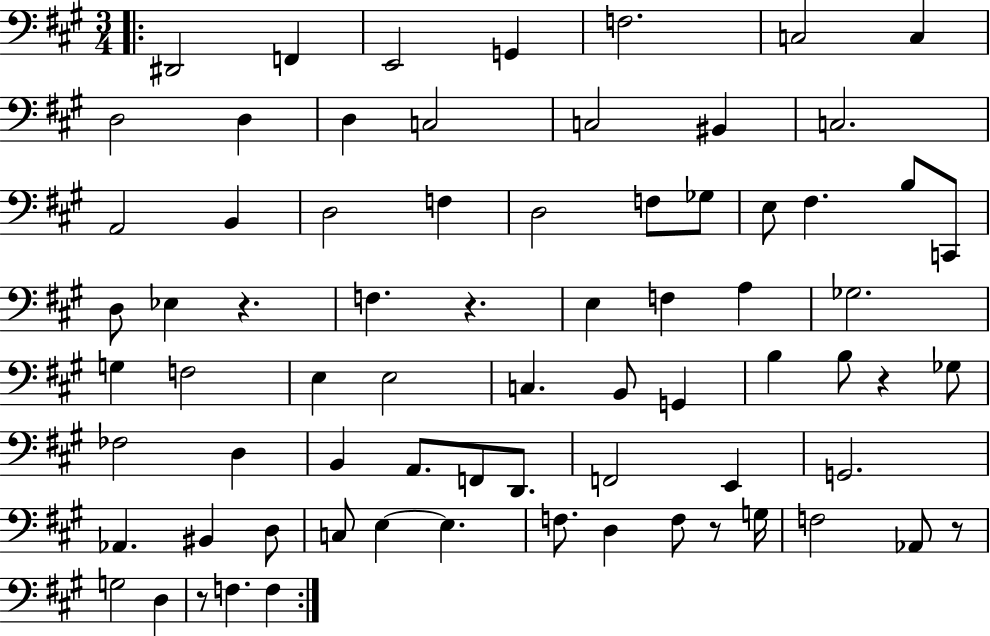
X:1
T:
M:3/4
L:1/8
K:A clef=bass
|: ^D,,4 =F,,2 | E,,4 =G,,2 | =F,6 | =C,4 =C,2 |
D,4 D,2 | D,2 =C,4 | =C,4 ^B,,2 | =C,6 |
A,,4 B,,2 | D,4 =F,2 | D,4 =F, _G, | E, F,3 B, =C,, |
D, _E,2 z3 | =F,3 z3 | E,2 =F,2 A,2 | _G,6 |
=G,2 =F,4 | E,2 E,4 | =C,3 B,, =G,,2 | B,2 B, z2 _G, |
_F,4 D,2 | B,,2 A,,3/2 =F,, D,,3/2 | =F,,4 E,,2 | =G,,6 |
_A,,3 ^B,,2 D, | =C, E,2- E,3 | =F,3/2 D,2 =F, z =G,/2 | =F,4 _A,, z |
=G,4 D,2 | z =F,3 =F,2 :|